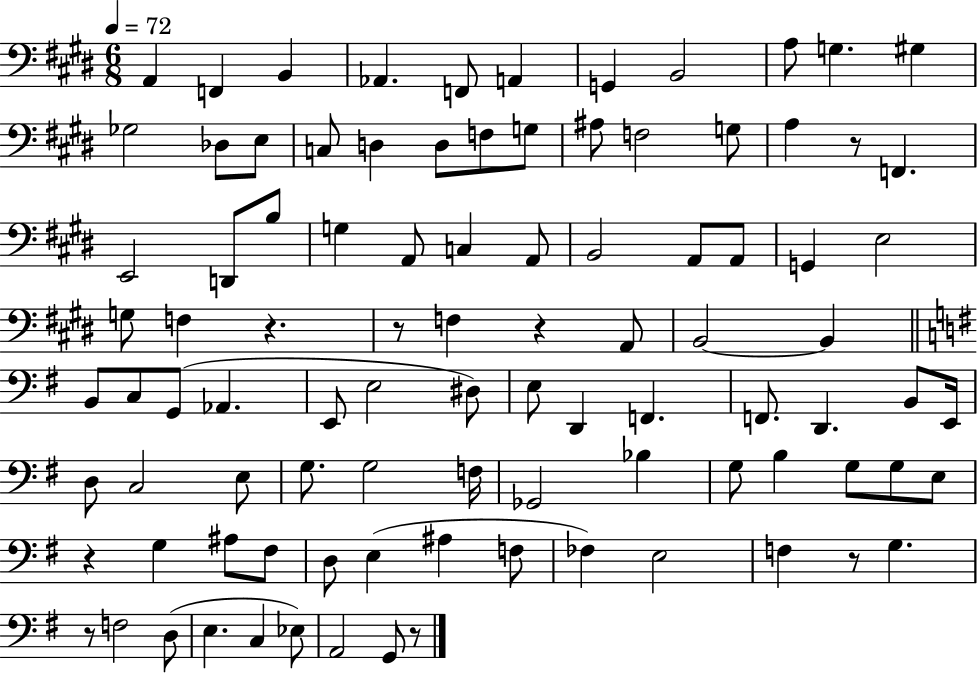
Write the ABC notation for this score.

X:1
T:
M:6/8
L:1/8
Q:1/4=72
K:E clef=bass
A,,2 =F,,2 B,,2 | _A,,3 =F,, =A,,2 | =G,,2 B,,4 | A, =G,3 ^G,2 |
_G,4 _D, E, | =C, =D,2 =D, =F, =G, | ^A, =F,4 =G, | A,2 z =F,,3 |
E,,4 =D,, B, | =G,2 A,, =C,2 A,, | B,,4 A,, A,, | =G,,2 E,4 |
=G, =F,2 z3 | z =F,2 z2 A,, | B,,4- B,,2 ||
K:G clef=bass
B,, C, (G,, _A,,3 | E,, E,4 ^D,) | E, D,,2 =F,,3 | =F,,3/2 D,,3 B,, E,,/2 |
D, C,4 E, | G,3/2 G,4 =F,/2 | _G,,4 _B,2 | G, B,2 G, G, E, |
z2 G,2 ^A, F, | D, (E,2 ^A,2 =F, | _F,2) E,4 | =F,2 z G,3 |
z =F,4 (D, | E,3 C,2 _E,) | A,,4 G,, z |]